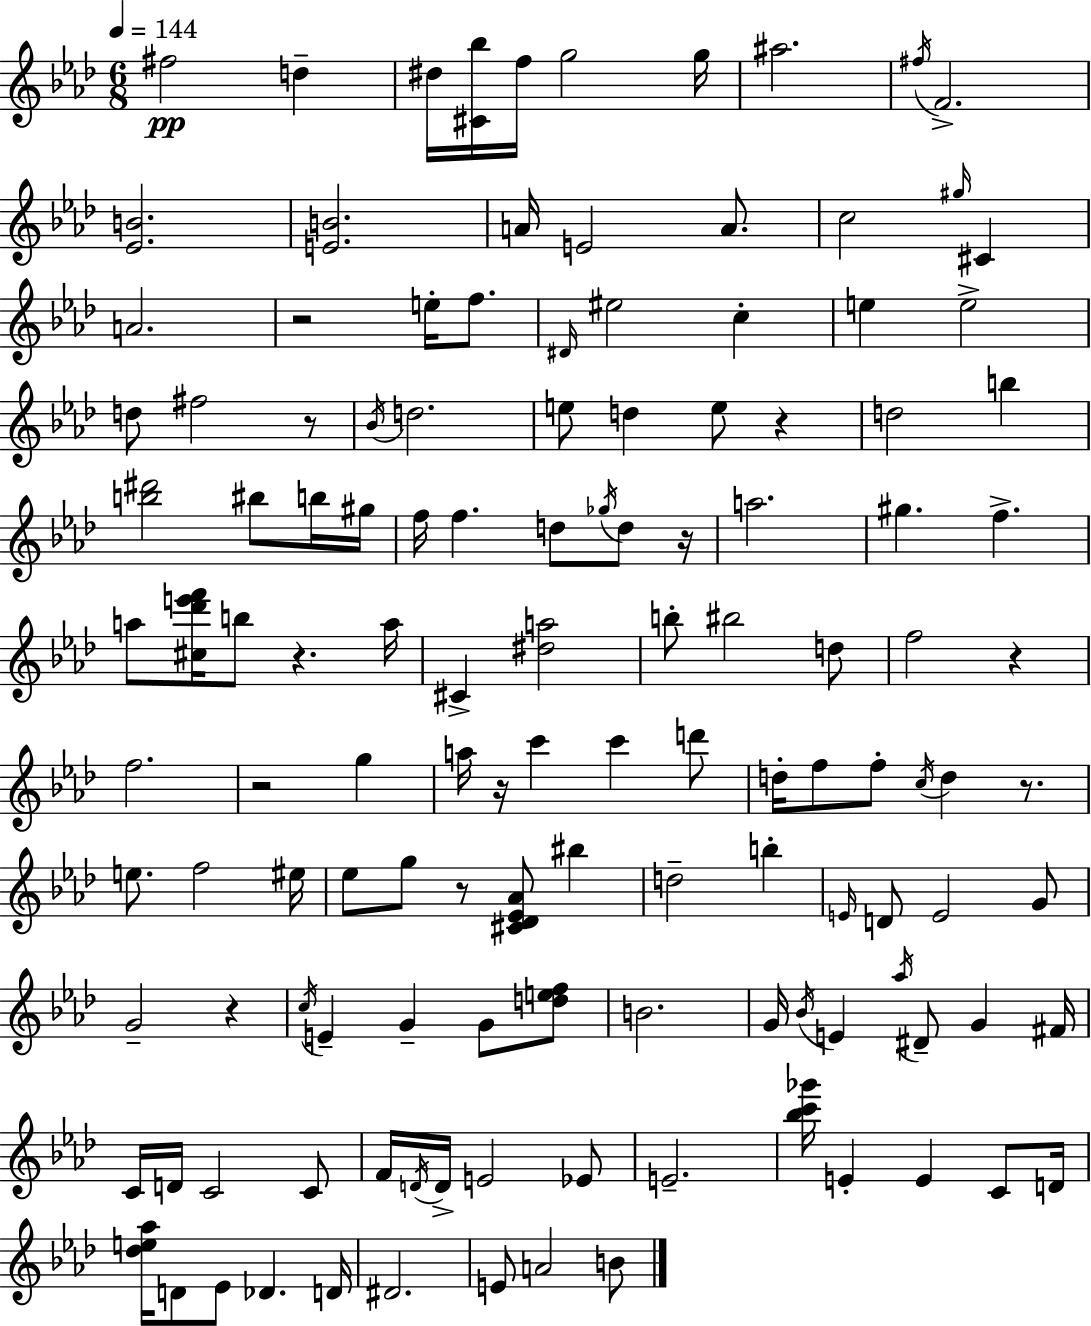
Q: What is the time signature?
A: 6/8